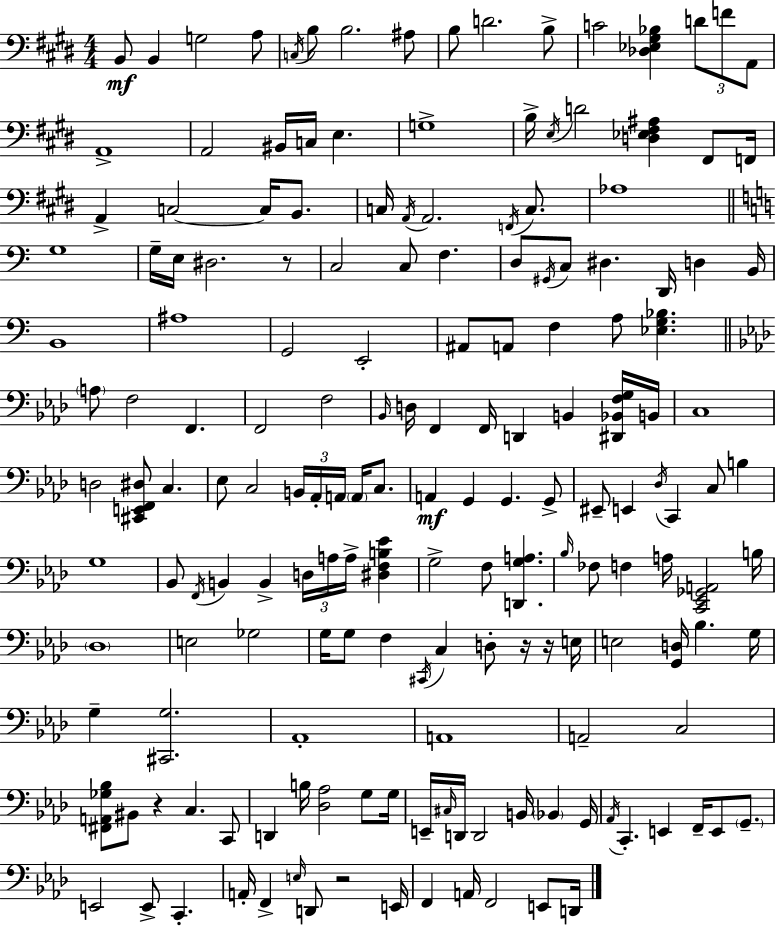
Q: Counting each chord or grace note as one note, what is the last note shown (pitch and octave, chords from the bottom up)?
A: D2